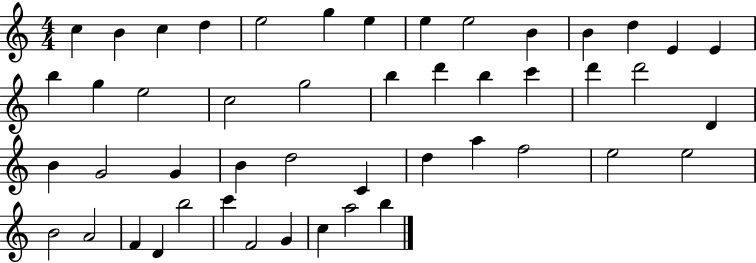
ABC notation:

X:1
T:
M:4/4
L:1/8
K:C
c2 B2 c2 d2 | e4 g2 e2 | e2 e4 B2 | B2 d2 E2 E2 |
b2 g2 e4 | c4 g4 | b2 d'2 b2 c'2 | d'2 d'4 D2 |
B2 G4 G2 | B2 d4 C2 | d2 a2 f4 | e4 e4 |
B4 A4 | F2 D2 b4 | c'2 F4 G2 | c2 a4 b2 |]